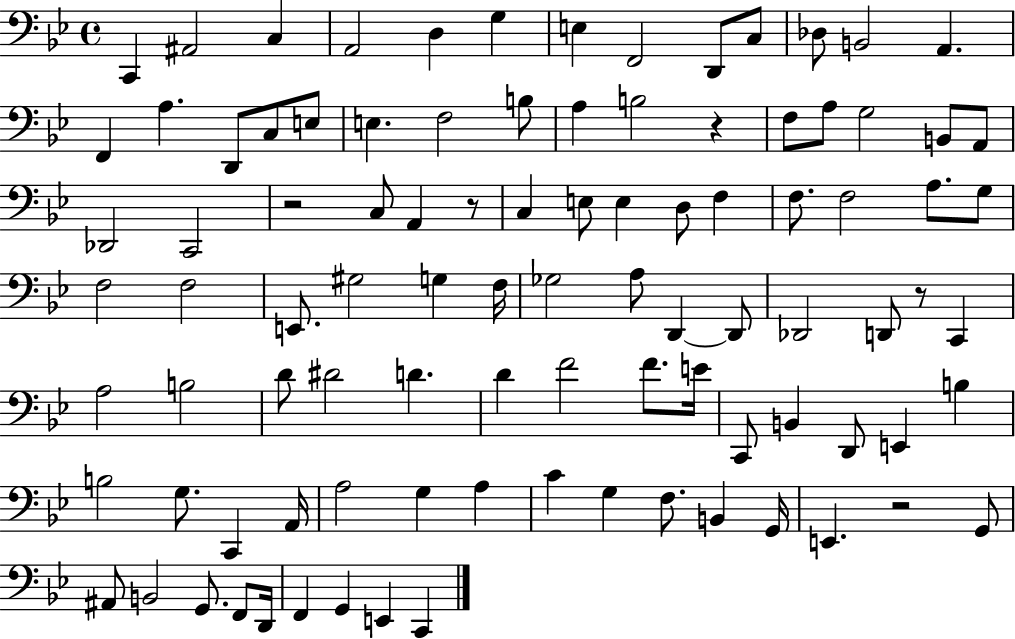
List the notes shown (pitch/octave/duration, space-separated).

C2/q A#2/h C3/q A2/h D3/q G3/q E3/q F2/h D2/e C3/e Db3/e B2/h A2/q. F2/q A3/q. D2/e C3/e E3/e E3/q. F3/h B3/e A3/q B3/h R/q F3/e A3/e G3/h B2/e A2/e Db2/h C2/h R/h C3/e A2/q R/e C3/q E3/e E3/q D3/e F3/q F3/e. F3/h A3/e. G3/e F3/h F3/h E2/e. G#3/h G3/q F3/s Gb3/h A3/e D2/q D2/e Db2/h D2/e R/e C2/q A3/h B3/h D4/e D#4/h D4/q. D4/q F4/h F4/e. E4/s C2/e B2/q D2/e E2/q B3/q B3/h G3/e. C2/q A2/s A3/h G3/q A3/q C4/q G3/q F3/e. B2/q G2/s E2/q. R/h G2/e A#2/e B2/h G2/e. F2/e D2/s F2/q G2/q E2/q C2/q